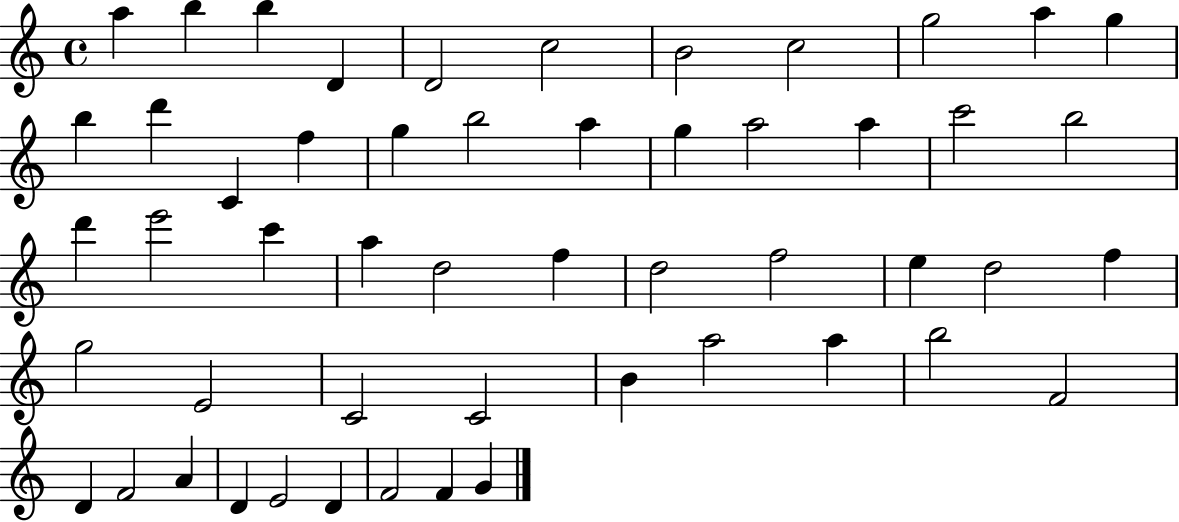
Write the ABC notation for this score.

X:1
T:
M:C
L:1/8
K:C
a2 b2 b2 D2 | D4 c4 | B4 c4 | g4 a2 g2 |
b2 d'2 C2 f2 | g2 b4 a2 | g2 a4 a2 | c'4 b4 |
d'2 e'4 c'2 | a2 d4 f2 | d4 f4 | e2 d4 f2 |
g4 E4 | C4 C4 | B2 a4 a2 | b4 F4 |
D2 F4 A2 | D2 E4 D2 | F4 F2 G2 |]